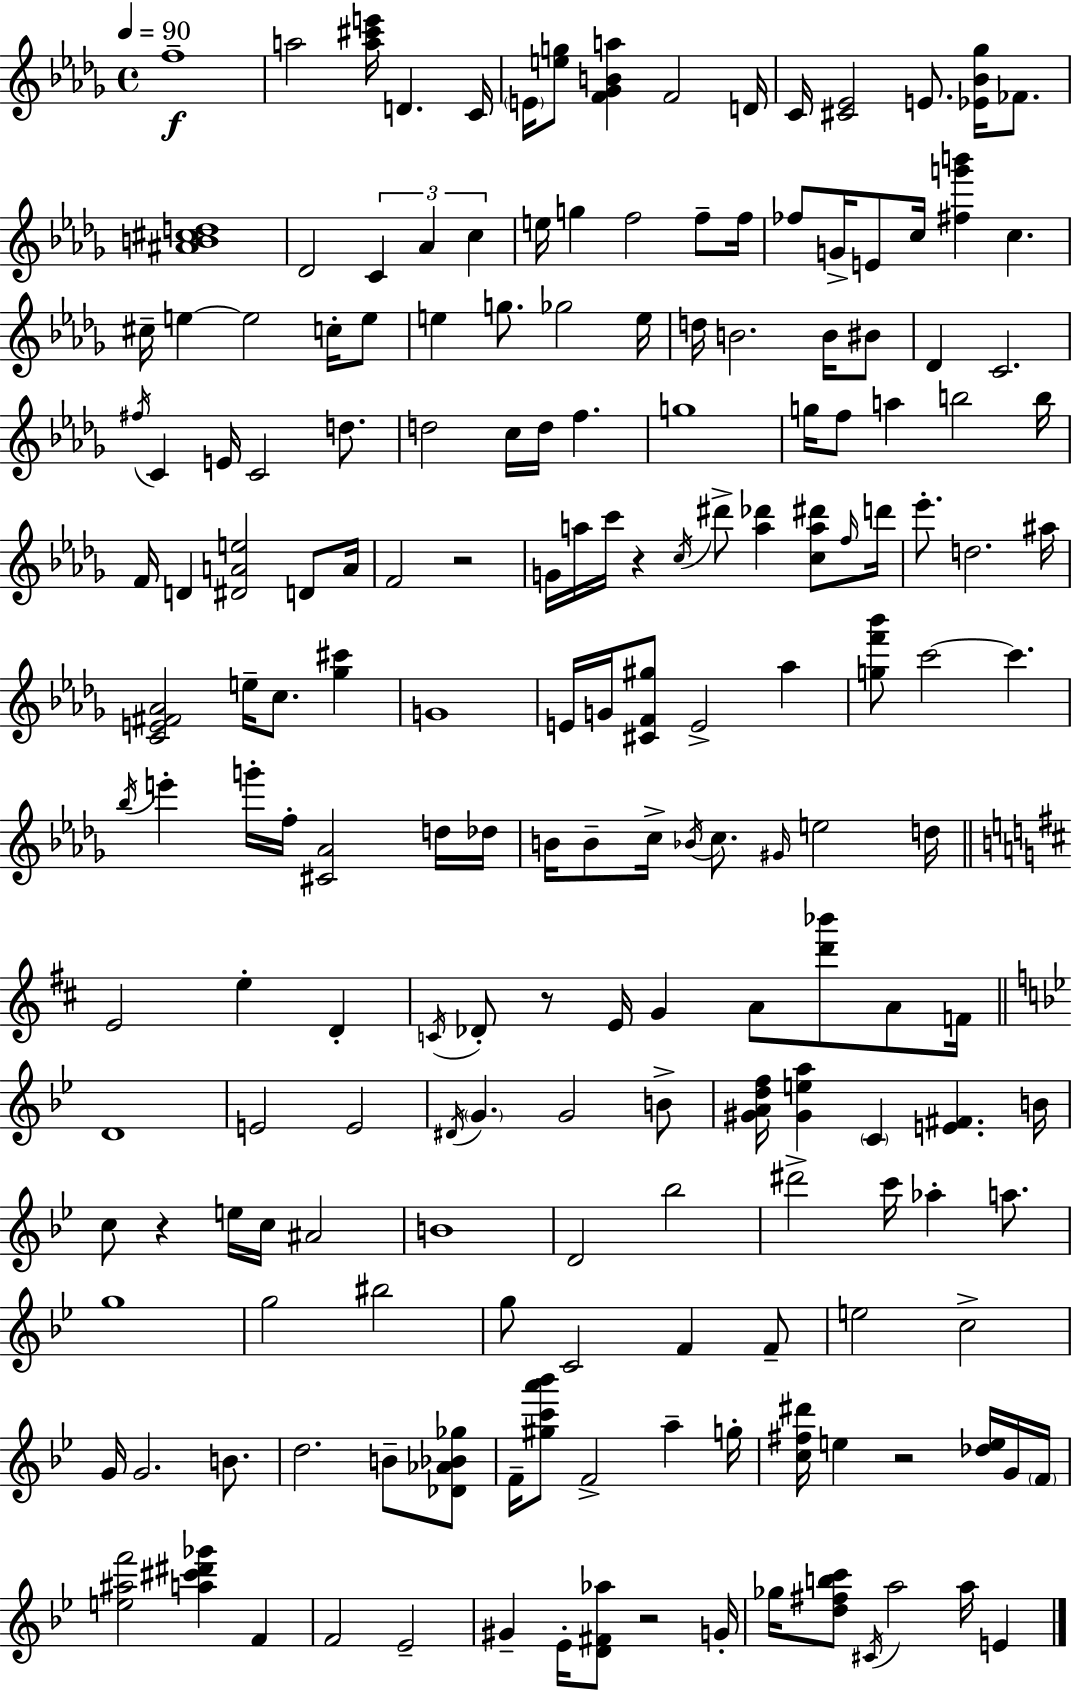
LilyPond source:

{
  \clef treble
  \time 4/4
  \defaultTimeSignature
  \key bes \minor
  \tempo 4 = 90
  f''1--\f | a''2 <a'' cis''' e'''>16 d'4. c'16 | \parenthesize e'16 <e'' g''>8 <f' ges' b' a''>4 f'2 d'16 | c'16 <cis' ees'>2 e'8. <ees' bes' ges''>16 fes'8. | \break <ais' b' cis'' d''>1 | des'2 \tuplet 3/2 { c'4 aes'4 c''4 } | e''16 g''4 f''2 f''8-- f''16 | fes''8 g'16-> e'8 c''16 <fis'' g''' b'''>4 c''4. | \break cis''16-- e''4~ e''2 c''16-. e''8 | e''4 g''8. ges''2 e''16 | d''16 b'2. b'16 bis'8 | des'4 c'2. | \break \acciaccatura { fis''16 } c'4 e'16 c'2 d''8. | d''2 c''16 d''16 f''4. | g''1 | g''16 f''8 a''4 b''2 b''16 | \break f'16 d'4 <dis' a' e''>2 d'8 a'16 | f'2 r2 | g'16 a''16 c'''16 r4 \acciaccatura { c''16 } dis'''8-> <a'' des'''>4 <c'' a'' dis'''>8 \grace { f''16 } d'''16 | ees'''8.-. d''2. ais''16 | \break <c' e' fis' aes'>2 e''16-- c''8. <ges'' cis'''>4 | g'1 | e'16 g'16 <cis' f' gis''>8 e'2-> aes''4 | <g'' f''' bes'''>8 c'''2~ c'''4. | \break \acciaccatura { bes''16 } e'''4-. g'''16-. f''16-. <cis' aes'>2 d''16 des''16 | b'16 b'8-- c''16-> \acciaccatura { bes'16 } c''8. \grace { gis'16 } e''2 d''16 | \bar "||" \break \key d \major e'2 e''4-. d'4-. | \acciaccatura { c'16 } des'8-. r8 e'16 g'4 a'8 <d''' bes'''>8 a'8 f'16 | \bar "||" \break \key g \minor d'1 | e'2 e'2 | \acciaccatura { dis'16 } \parenthesize g'4. g'2 b'8-> | <gis' a' d'' f''>16 <gis' e'' a''>4 \parenthesize c'4 <e' fis'>4. b'16 | \break c''8 r4 e''16 c''16 ais'2 | b'1 | d'2 bes''2 | dis'''2-> c'''16 aes''4-. a''8. | \break g''1 | g''2 bis''2 | g''8 c'2 f'4 f'8-- | e''2 c''2-> | \break g'16 g'2. b'8. | d''2. b'8-- <des' aes' bes' ges''>8 | f'16-- <gis'' c''' a''' bes'''>8 f'2-> a''4-- g''16-. | <c'' fis'' dis'''>16 e''4 r2 <des'' e''>16 g'16 \parenthesize f'16 | \break <e'' ais'' f'''>2 <a'' cis''' dis''' ges'''>4 f'4 | f'2 ees'2-- | gis'4-- ees'16-. <d' fis' aes''>8 r2 g'16-. | ges''16 <d'' fis'' b'' c'''>8 \acciaccatura { cis'16 } a''2 a''16 e'4 | \break \bar "|."
}